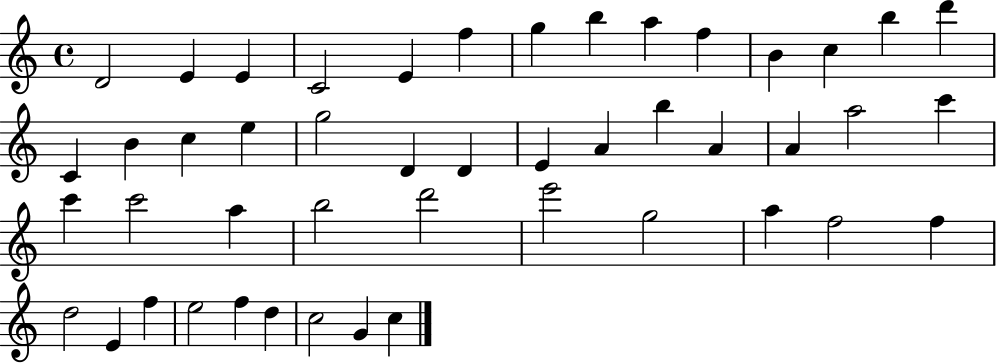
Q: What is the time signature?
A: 4/4